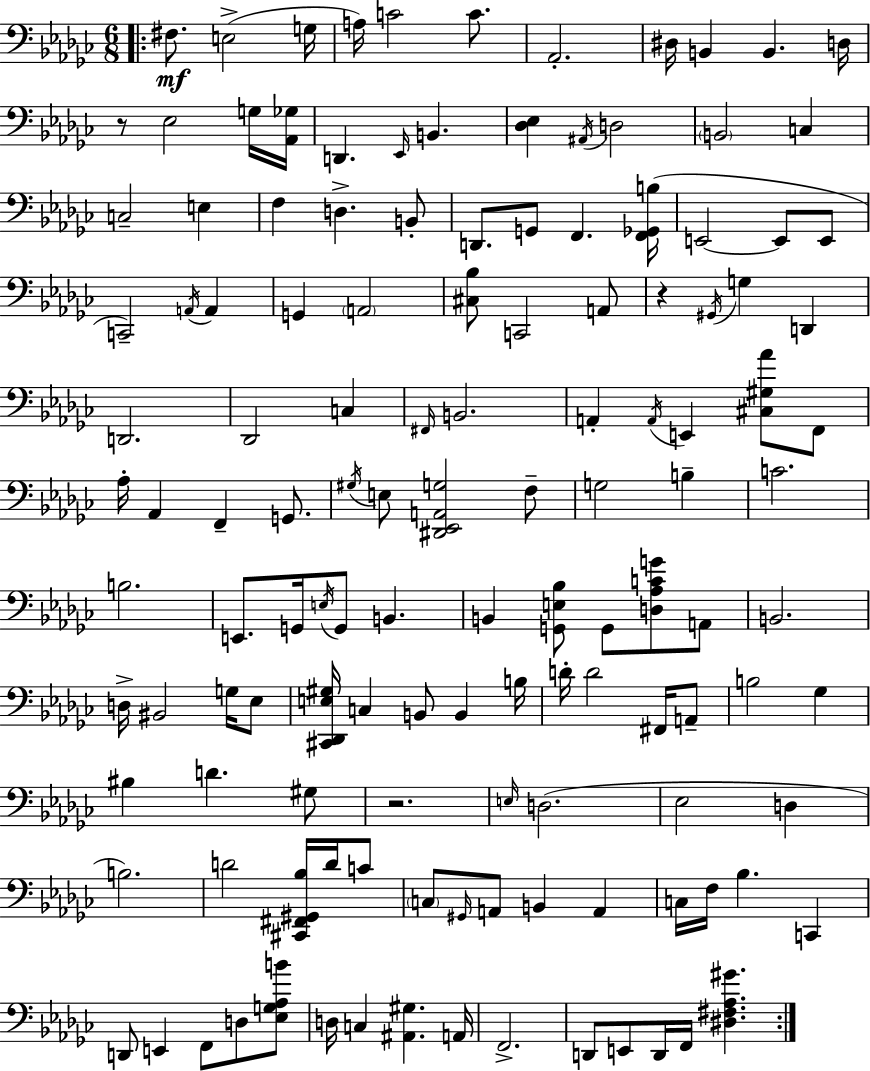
F#3/e. E3/h G3/s A3/s C4/h C4/e. Ab2/h. D#3/s B2/q B2/q. D3/s R/e Eb3/h G3/s [Ab2,Gb3]/s D2/q. {Eb2/s} B2/q. [Db3,Eb3]/q {A#2/s} D3/h B2/h C3/q C3/h E3/q F3/q D3/q. B2/e D2/e. G2/e F2/q. [F2,Gb2,B3]/s E2/h E2/e E2/e C2/h {A2/s} A2/q G2/q A2/h [C#3,Bb3]/e C2/h A2/e R/q {G#2/s} G3/q D2/q D2/h. Db2/h C3/q {F#2/s} B2/h. A2/q {A2/s} E2/q [C#3,G#3,Ab4]/e F2/e Ab3/s Ab2/q F2/q G2/e. {G#3/s} E3/e [D#2,Eb2,A2,G3]/h F3/e G3/h B3/q C4/h. B3/h. E2/e. G2/s {E3/s} G2/e B2/q. B2/q [G2,E3,Bb3]/e G2/e [D3,Ab3,C4,G4]/e A2/e B2/h. D3/s B#2/h G3/s Eb3/e [C#2,Db2,E3,G#3]/s C3/q B2/e B2/q B3/s D4/s D4/h F#2/s A2/e B3/h Gb3/q B#3/q D4/q. G#3/e R/h. {E3/s} D3/h. Eb3/h D3/q B3/h. D4/h [C#2,F#2,G#2,Bb3]/s D4/s C4/e C3/e {G#2/s} A2/e B2/q A2/q C3/s F3/s Bb3/q. C2/q D2/e E2/q F2/e D3/e [Eb3,G3,Ab3,B4]/e D3/s C3/q [A#2,G#3]/q. A2/s F2/h. D2/e E2/e D2/s F2/s [D#3,F#3,Ab3,G#4]/q.